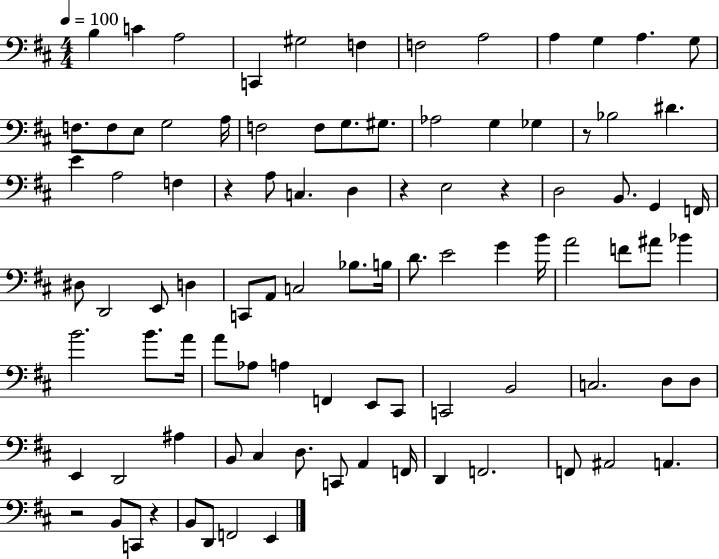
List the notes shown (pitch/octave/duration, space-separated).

B3/q C4/q A3/h C2/q G#3/h F3/q F3/h A3/h A3/q G3/q A3/q. G3/e F3/e. F3/e E3/e G3/h A3/s F3/h F3/e G3/e. G#3/e. Ab3/h G3/q Gb3/q R/e Bb3/h D#4/q. E4/q A3/h F3/q R/q A3/e C3/q. D3/q R/q E3/h R/q D3/h B2/e. G2/q F2/s D#3/e D2/h E2/e D3/q C2/e A2/e C3/h Bb3/e. B3/s D4/e. E4/h G4/q B4/s A4/h F4/e A#4/e Bb4/q B4/h. B4/e. A4/s A4/e Ab3/e A3/q F2/q E2/e C#2/e C2/h B2/h C3/h. D3/e D3/e E2/q D2/h A#3/q B2/e C#3/q D3/e. C2/e A2/q F2/s D2/q F2/h. F2/e A#2/h A2/q. R/h B2/e C2/e R/q B2/e D2/e F2/h E2/q